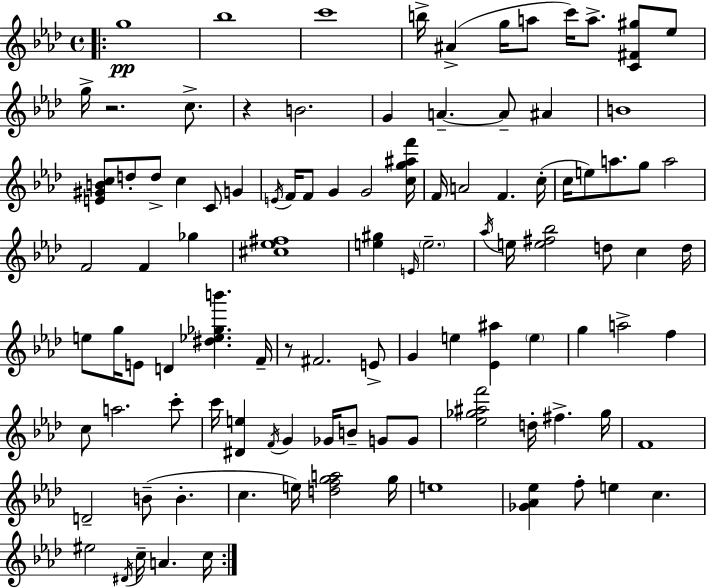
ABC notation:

X:1
T:
M:C
L:1/8
K:Fm
|: !pp!g8 | b8 | c'8 | !accent!=b/2 (!accent!^A2 g/2 =a c'/2) !accent!=a3/2 [C^F^g] e |
!accent!g/2 z6 !accent!c3/2 | z2 =B6 | G2 !tenuto!=A3- !tenuto!=A ^A2 | =B8 |
[=E^G=Bc] .=d !accent!=d c2 C =G2 | {/=E/2} F/2 F G2 G4 [cg^af']/2 | F/2 =A4 F3 (.c/2 | c/2 =e) =a3/2 g =a4 |
F4 F2 _g2 | [^ce^f]8 | [=e^g]2 {=E/2} !tenuto!=e6 | {/a/2} =e/2 [=e^fb]4 =d c2 =d/2 |
=e g/2 =E =D2 [^d_e_g=b']3 !tenuto!F/2 | z ^F6 !accent!=E | G2 =e2 [_E^a]2 =e2 | g2 !accent!=a4 f2 |
c =a6 .c' | c'/2 [^D=e]2 {/F/2} G2 _G/2 !tenuto!=B =G =G | [e_g^af']4 .=d/2 !accent!^f3 _g/2 | F8 |
!tenuto!=D4 (!tenuto!=B .=B3 | c3 =e/2) [=dfg=a]4 g/2 | =e8 | [_GAe]2 .f =e2 c3 |
^e4 {/^D/2} !tenuto!c/2 =A3 c/2 :|